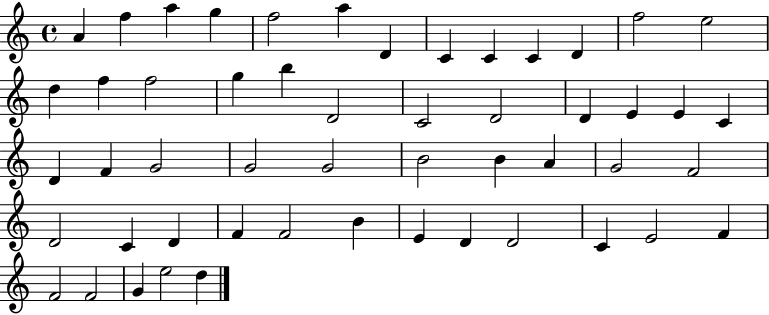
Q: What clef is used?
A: treble